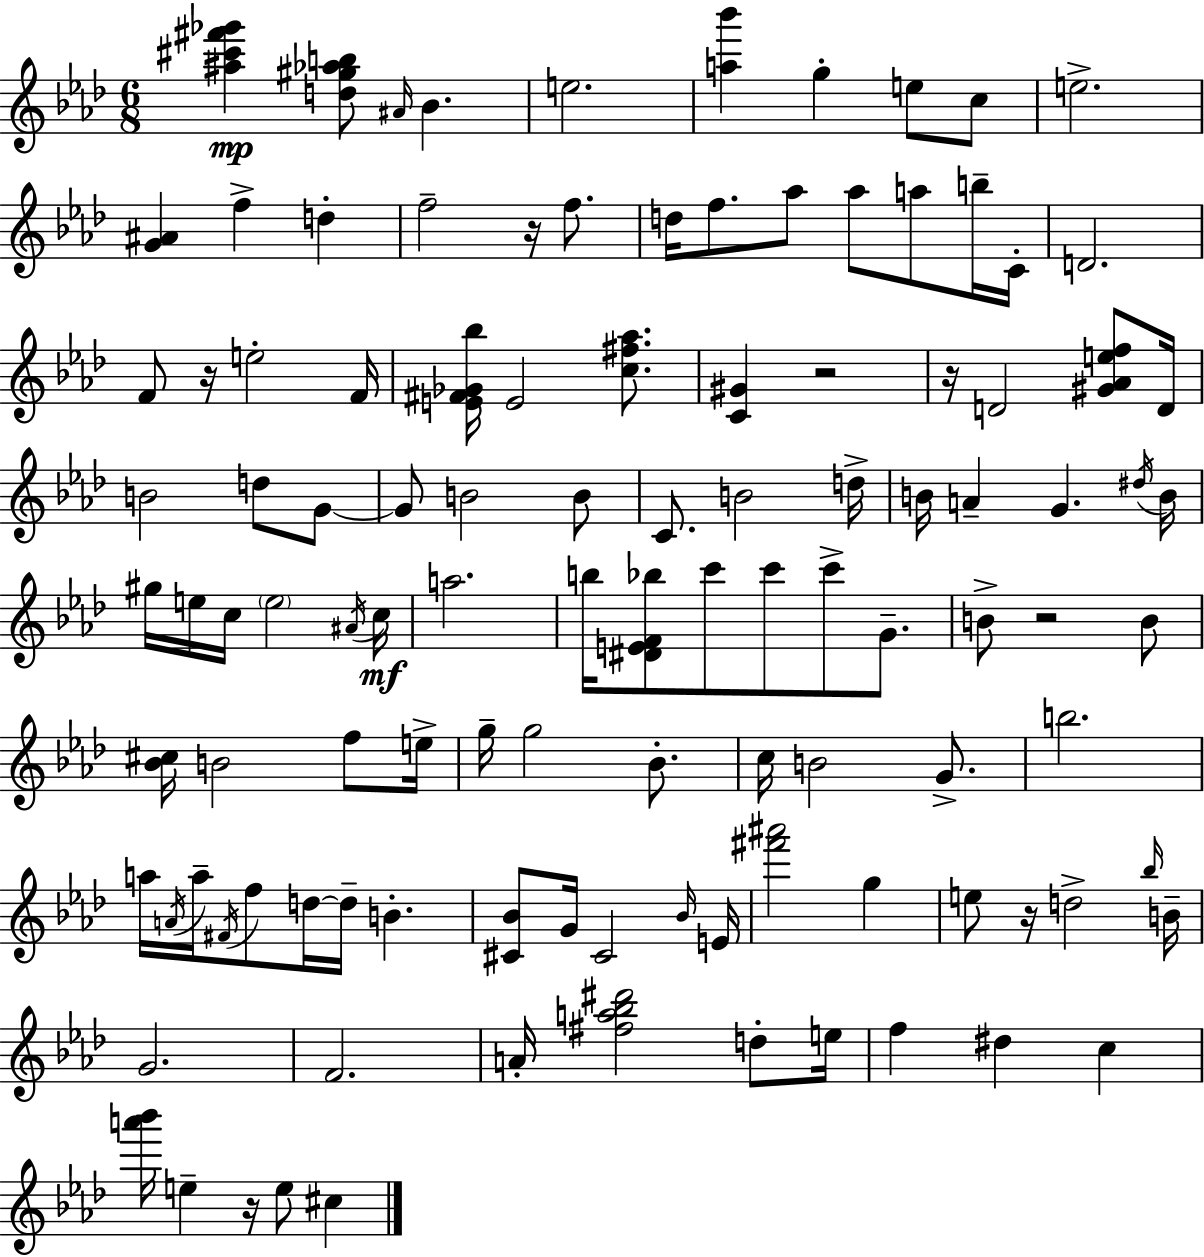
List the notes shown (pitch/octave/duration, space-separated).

[A#5,C#6,F#6,Gb6]/q [D5,G#5,Ab5,B5]/e {A#4/s} Bb4/q. E5/h. [A5,Bb6]/q G5/q E5/e C5/e E5/h. [G4,A#4]/q F5/q D5/q F5/h R/s F5/e. D5/s F5/e. Ab5/e Ab5/e A5/e B5/s C4/s D4/h. F4/e R/s E5/h F4/s [E4,F#4,Gb4,Bb5]/s E4/h [C5,F#5,Ab5]/e. [C4,G#4]/q R/h R/s D4/h [G#4,Ab4,E5,F5]/e D4/s B4/h D5/e G4/e G4/e B4/h B4/e C4/e. B4/h D5/s B4/s A4/q G4/q. {D#5/s} B4/s G#5/s E5/s C5/s E5/h {A#4/s} C5/s A5/h. B5/s [D#4,E4,F4,Bb5]/e C6/e C6/e C6/e G4/e. B4/e R/h B4/e [Bb4,C#5]/s B4/h F5/e E5/s G5/s G5/h Bb4/e. C5/s B4/h G4/e. B5/h. A5/s {A4/s} A5/s {F#4/s} F5/e D5/s D5/s B4/q. [C#4,Bb4]/e G4/s C#4/h {Bb4/s} E4/s [F#6,A#6]/h G5/q E5/e R/s D5/h {Bb5/s} B4/s G4/h. F4/h. A4/s [F#5,A5,Bb5,D#6]/h D5/e E5/s F5/q D#5/q C5/q [A6,Bb6]/s E5/q R/s E5/e C#5/q